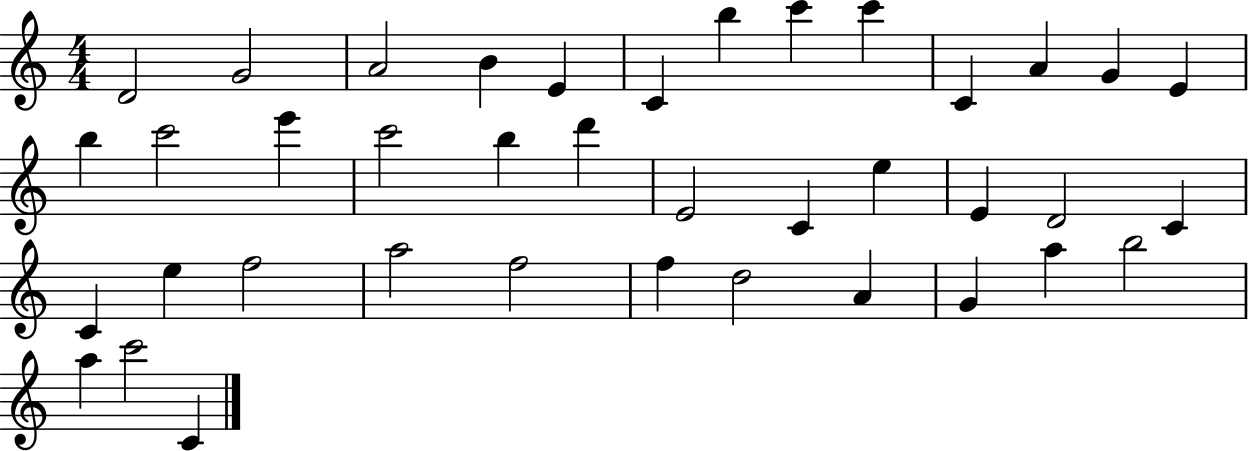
{
  \clef treble
  \numericTimeSignature
  \time 4/4
  \key c \major
  d'2 g'2 | a'2 b'4 e'4 | c'4 b''4 c'''4 c'''4 | c'4 a'4 g'4 e'4 | \break b''4 c'''2 e'''4 | c'''2 b''4 d'''4 | e'2 c'4 e''4 | e'4 d'2 c'4 | \break c'4 e''4 f''2 | a''2 f''2 | f''4 d''2 a'4 | g'4 a''4 b''2 | \break a''4 c'''2 c'4 | \bar "|."
}